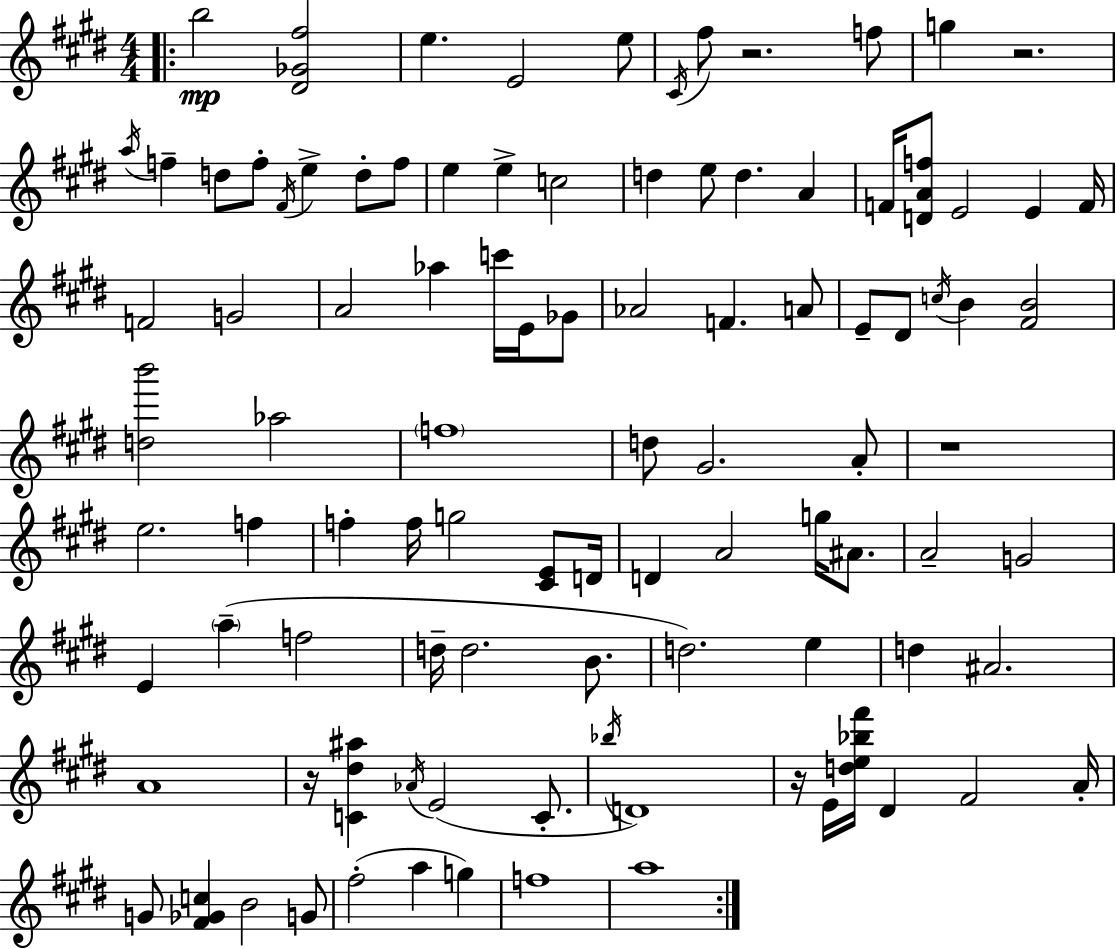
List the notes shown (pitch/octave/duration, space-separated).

B5/h [D#4,Gb4,F#5]/h E5/q. E4/h E5/e {C#4/s} F#5/e R/h. F5/e G5/q R/h. {A5/s} F5/q D5/e F5/e {F#4/s} E5/q D5/e F5/e E5/q E5/q C5/h D5/q E5/e D5/q. A4/q F4/s [D4,A4,F5]/e E4/h E4/q F4/s F4/h G4/h A4/h Ab5/q C6/s E4/s Gb4/e Ab4/h F4/q. A4/e E4/e D#4/e {C5/s} B4/q [F#4,B4]/h [D5,B6]/h Ab5/h F5/w D5/e G#4/h. A4/e R/w E5/h. F5/q F5/q F5/s G5/h [C#4,E4]/e D4/s D4/q A4/h G5/s A#4/e. A4/h G4/h E4/q A5/q F5/h D5/s D5/h. B4/e. D5/h. E5/q D5/q A#4/h. A4/w R/s [C4,D#5,A#5]/q {Ab4/s} E4/h C4/e. {Bb5/s} D4/w R/s E4/s [D5,E5,Bb5,F#6]/s D#4/q F#4/h A4/s G4/e [F#4,Gb4,C5]/q B4/h G4/e F#5/h A5/q G5/q F5/w A5/w